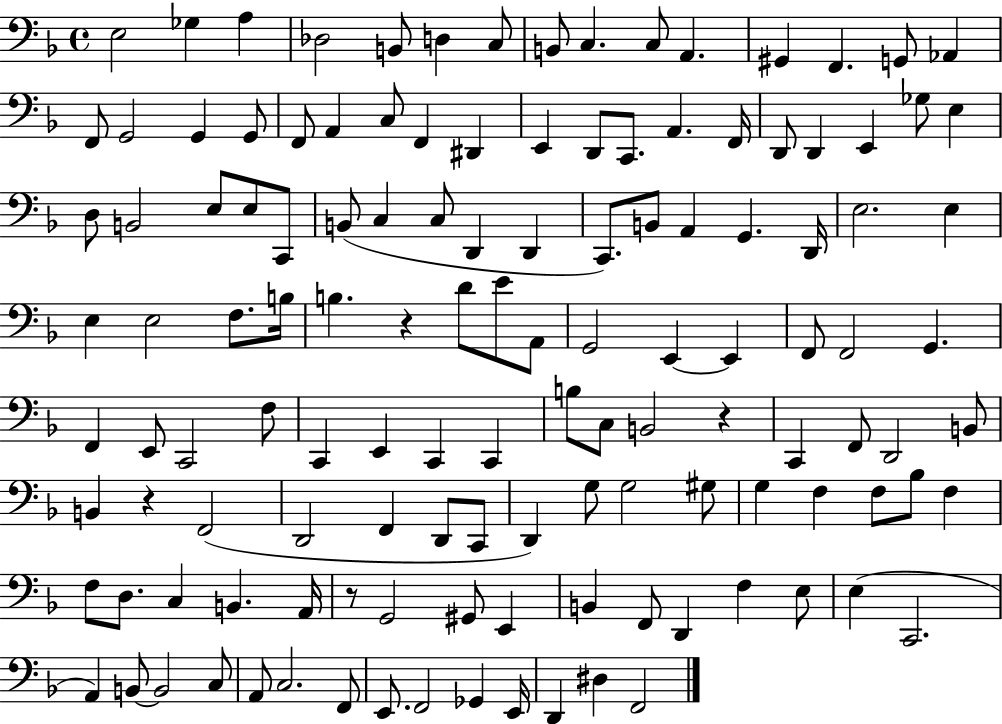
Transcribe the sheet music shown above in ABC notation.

X:1
T:
M:C
L:1/8
K:F clef=bass
E,4 _G,2 A,2 | _D,4 =B,, =D,2 C, | =B,, C,3 C, A,,3 | ^G,,2 F,,3 =G,, _A,,2 |
F,, G,,4 G,,2 G,, | F,, A,,2 C, F,,2 ^D,,2 | E,,2 D,, C,,3/2 A,,3 F,,/2 | D,, D,,2 E,,2 _G, E,2 |
D, =B,,4 E, E, C,, | (=B,, C,2 C, D,,2 D,,2 | C,,3/2) =B,, A,,2 G,,3 D,,/2 | E,6 E,2 |
E,2 E,4 F,3/2 =B,/2 | =B,3 z2 D E A,, | G,,4 E,,2- E,,2 | F,, F,,4 G,,3 |
F,,2 E,, C,,4 F, | C,,2 E,,2 C,,2 C,,2 | =B, C, =B,,4 z2 | C,,2 F,, D,,4 =B,, |
=B,,2 z2 (F,,4 | D,,4 F,,2 D,, C,, | D,,2) G, G,4 ^G, | G,2 F,2 F, B, F,2 |
F, D,3/2 C,2 =B,,3 A,,/2 | z G,,4 ^G,, E,,2 | =B,,2 F,, D,,2 F,2 E, | (E,2 C,,6 |
A,,2) =B,,- =B,,4 C, | A,, C,6 F,, | E,,3/2 F,,4 _G,,2 E,,/2 | D,,2 ^D,2 F,,4 |]